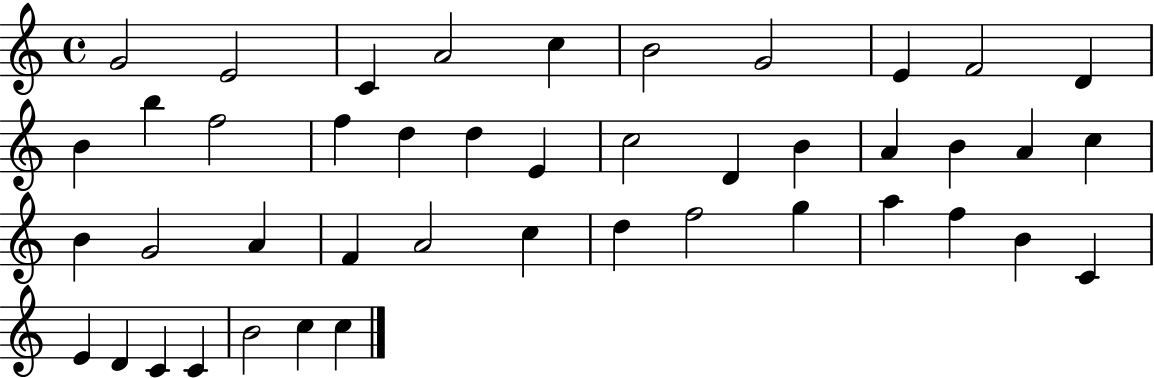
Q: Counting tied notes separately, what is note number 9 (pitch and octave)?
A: F4